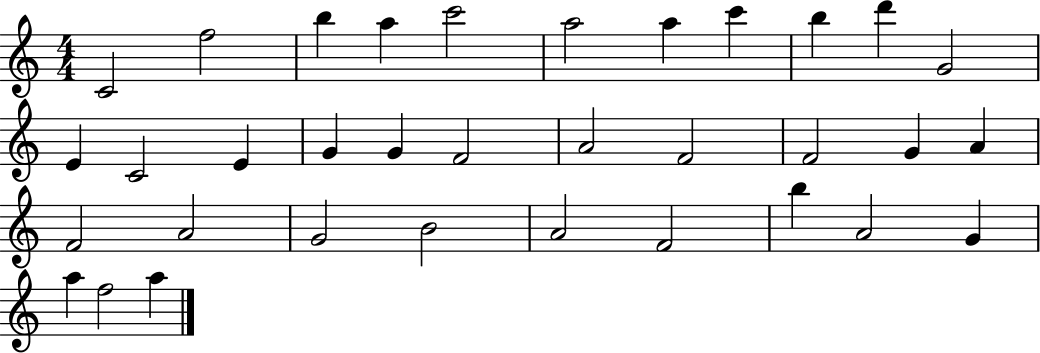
X:1
T:
M:4/4
L:1/8
K:C
C4 f4 | b2 a2 c'4 | a4 a2 c'2 | b2 d'2 G4 |
E2 C4 E2 | G2 G2 F4 | A4 F4 | F4 G2 A2 |
F4 A4 | G4 B4 | A4 F4 | b2 A4 G2 |
a2 f4 a2 |]